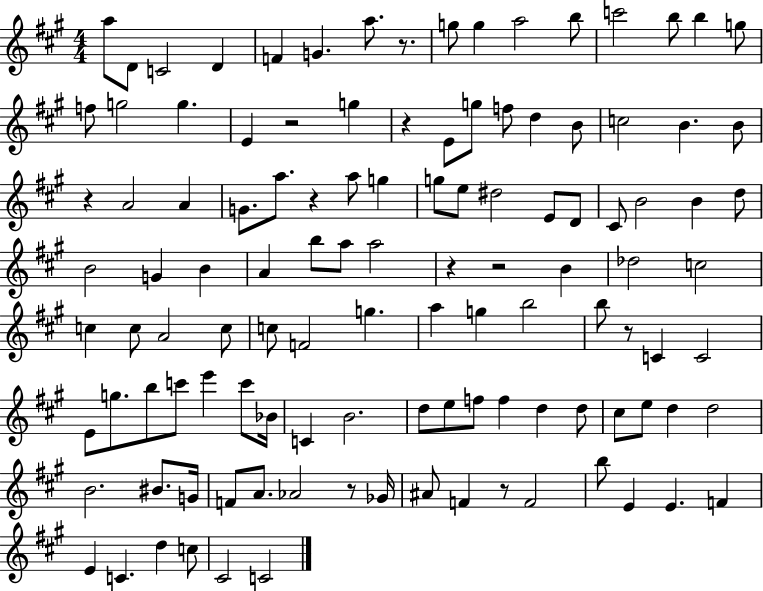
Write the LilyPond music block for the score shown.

{
  \clef treble
  \numericTimeSignature
  \time 4/4
  \key a \major
  a''8 d'8 c'2 d'4 | f'4 g'4. a''8. r8. | g''8 g''4 a''2 b''8 | c'''2 b''8 b''4 g''8 | \break f''8 g''2 g''4. | e'4 r2 g''4 | r4 e'8 g''8 f''8 d''4 b'8 | c''2 b'4. b'8 | \break r4 a'2 a'4 | g'8. a''8. r4 a''8 g''4 | g''8 e''8 dis''2 e'8 d'8 | cis'8 b'2 b'4 d''8 | \break b'2 g'4 b'4 | a'4 b''8 a''8 a''2 | r4 r2 b'4 | des''2 c''2 | \break c''4 c''8 a'2 c''8 | c''8 f'2 g''4. | a''4 g''4 b''2 | b''8 r8 c'4 c'2 | \break e'8 g''8. b''8 c'''8 e'''4 c'''8 bes'16 | c'4 b'2. | d''8 e''8 f''8 f''4 d''4 d''8 | cis''8 e''8 d''4 d''2 | \break b'2. bis'8. g'16 | f'8 a'8. aes'2 r8 ges'16 | ais'8 f'4 r8 f'2 | b''8 e'4 e'4. f'4 | \break e'4 c'4. d''4 c''8 | cis'2 c'2 | \bar "|."
}